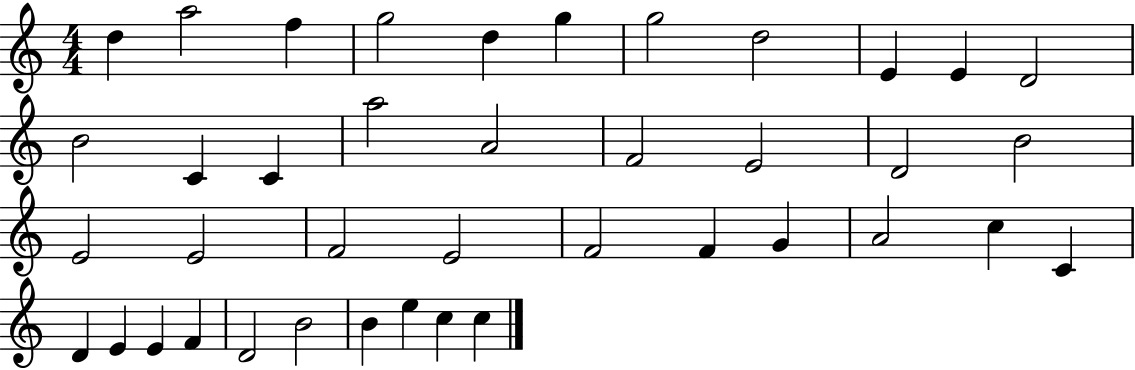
{
  \clef treble
  \numericTimeSignature
  \time 4/4
  \key c \major
  d''4 a''2 f''4 | g''2 d''4 g''4 | g''2 d''2 | e'4 e'4 d'2 | \break b'2 c'4 c'4 | a''2 a'2 | f'2 e'2 | d'2 b'2 | \break e'2 e'2 | f'2 e'2 | f'2 f'4 g'4 | a'2 c''4 c'4 | \break d'4 e'4 e'4 f'4 | d'2 b'2 | b'4 e''4 c''4 c''4 | \bar "|."
}